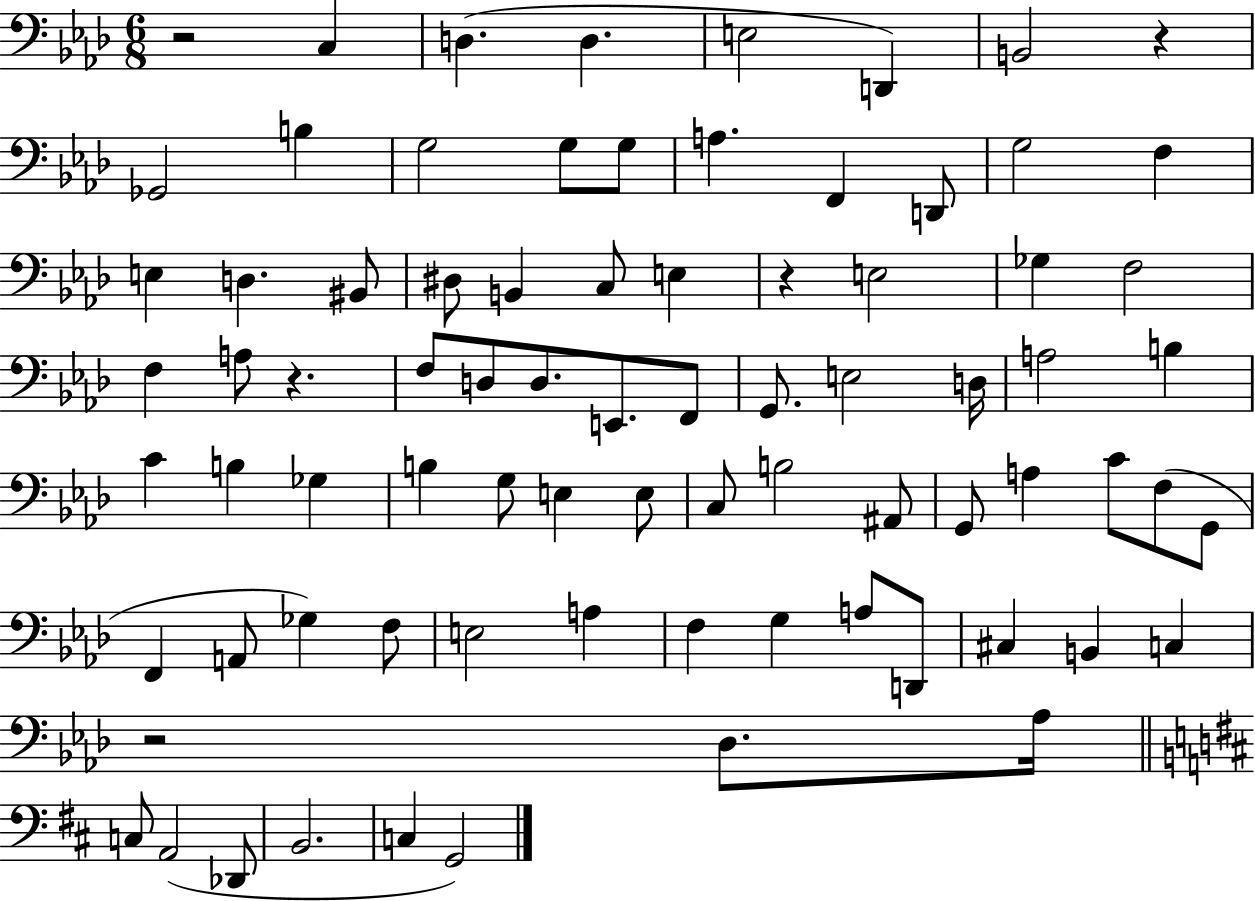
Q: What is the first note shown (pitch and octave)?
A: C3